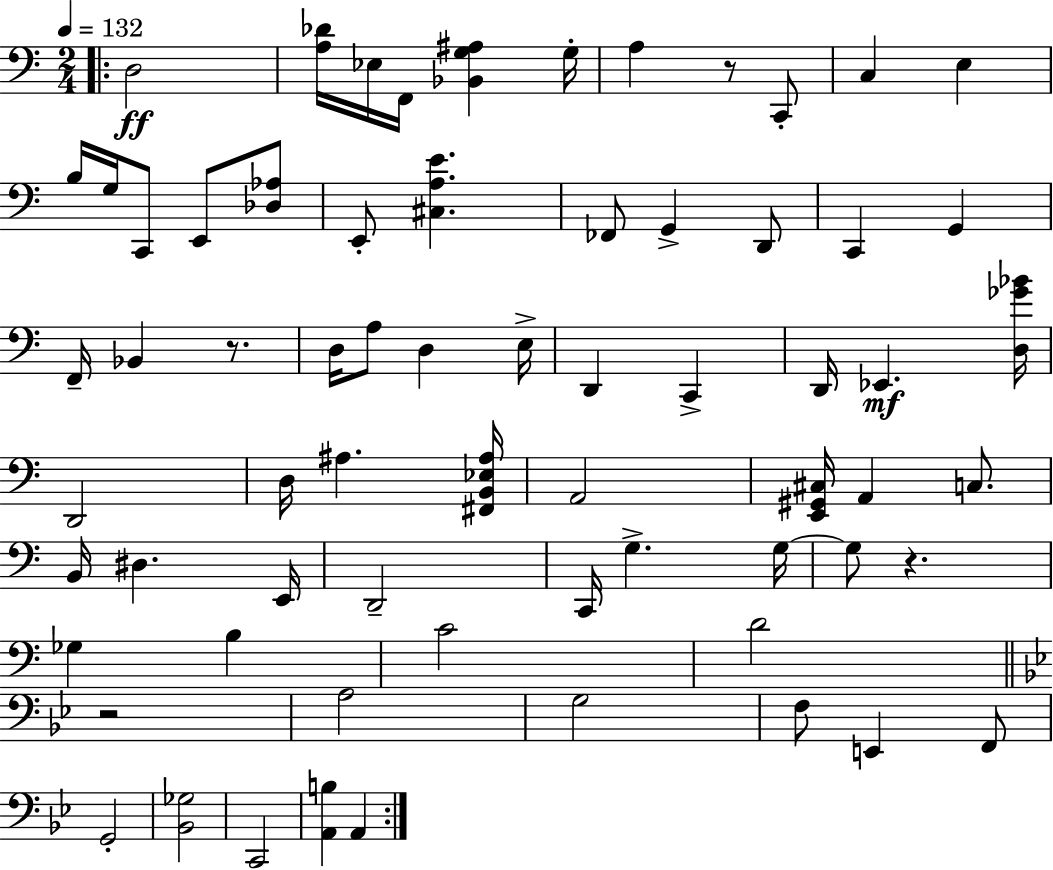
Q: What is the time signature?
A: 2/4